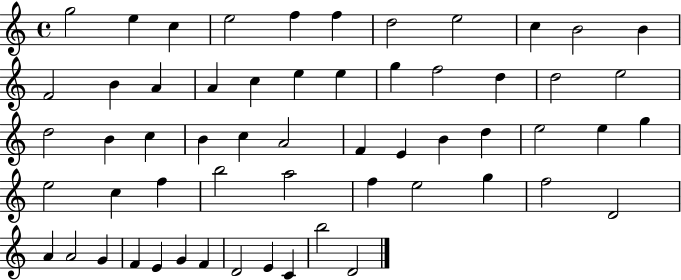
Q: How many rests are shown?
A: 0